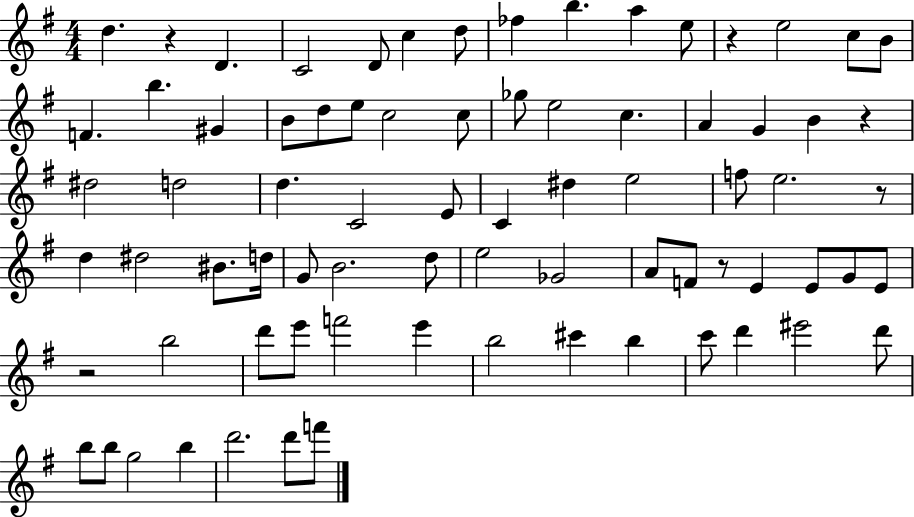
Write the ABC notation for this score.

X:1
T:
M:4/4
L:1/8
K:G
d3 z2 D3 | C4 D c2 d | _f2 b3 a2 e | z2 e4 c B |
=F3 b3 ^G2 | B d e c4 c | _g e4 c3 | A2 G2 B2 z2 |
^d4 =d4 | d3 C4 E | C2 ^d2 e4 | =f e6 z |
d2 ^d4 ^B3/2 =d/2 | G B6 d | e4 _G4 | A =F z E2 E G E |
z4 b4 | d' e' =f'4 e'2 | b4 ^c'2 b2 | c' d'2 ^e'4 d' |
b b g4 b2 | d'6 d' =f' |]